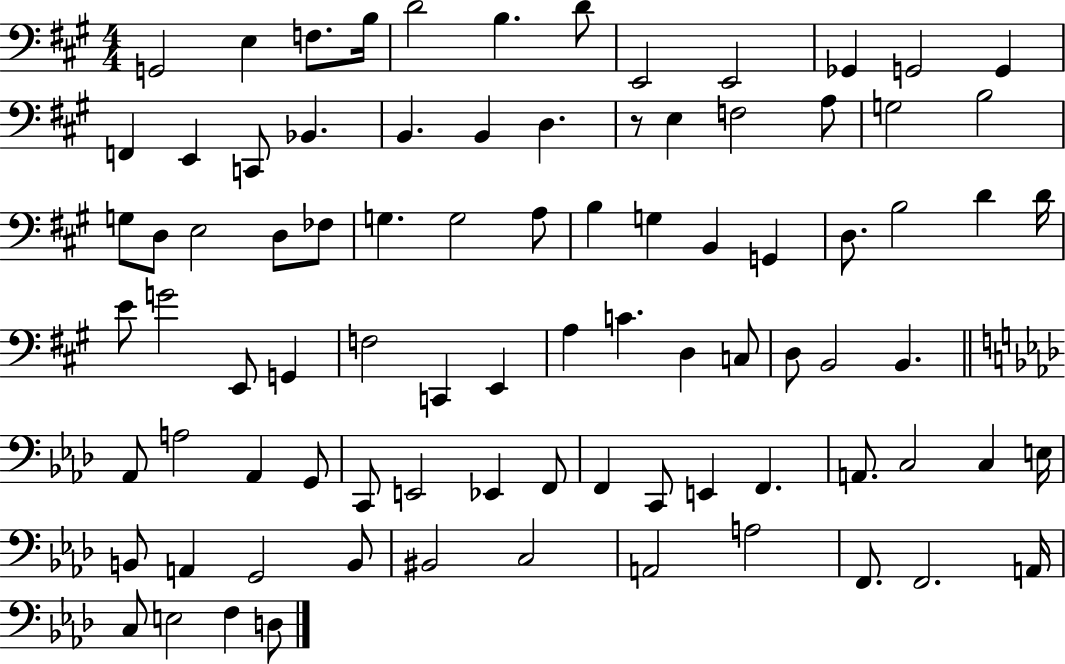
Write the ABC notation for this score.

X:1
T:
M:4/4
L:1/8
K:A clef=bass
=G,,4 E,2 =F,3/2 B,/2 | D4 B,3 D | E,,4 E,,4 | _G,,2 =G,,4 =G,,2 |
=F,,2 E,,2 =C,, _B,,3 | B,,3 B,,2 D,3 | z E,2 =F,4 A, | =G,4 B,4 |
=G, D, E,4 D, _F, | =G,3 =G,4 A, | B,2 =G,2 B,,2 =G,,2 | D,3/2 B,4 D2 D/2 |
E =G4 E,, =G,,2 | =F,4 =C,,2 E,,2 | A,2 =C3 D,2 =C, | D, B,,4 B,,3 ||
K:Ab clef=bass
A,, =A,4 _A,,2 G,, | C,, =E,,4 _E,,2 F,, | F,,2 C,, =E,,2 F,,3 | =A,,3/2 C,4 C,2 =E,/2 |
=B,, =A,,2 G,,4 =B,, | ^B,,4 C,4 | =A,,4 =A,4 | F,,3/2 F,,6 =A,,/2 |
C, =E,4 F,2 =D, |]